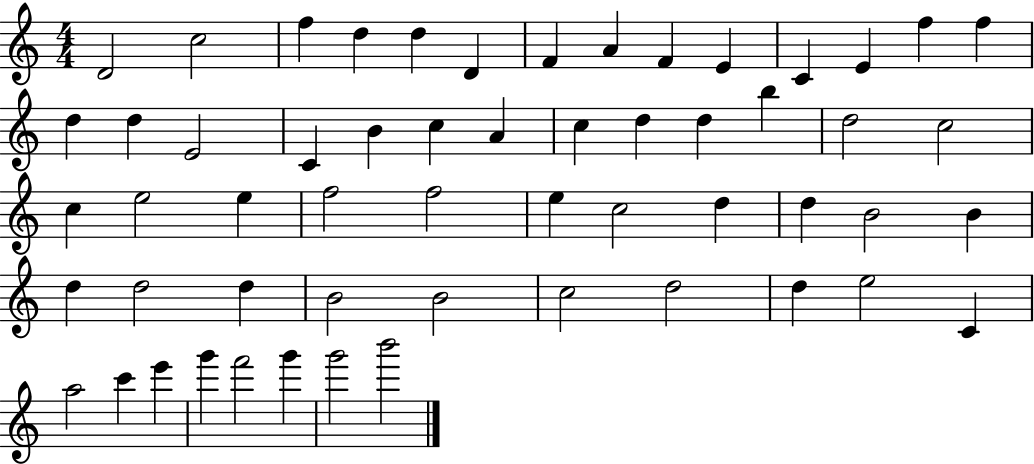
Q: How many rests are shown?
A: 0